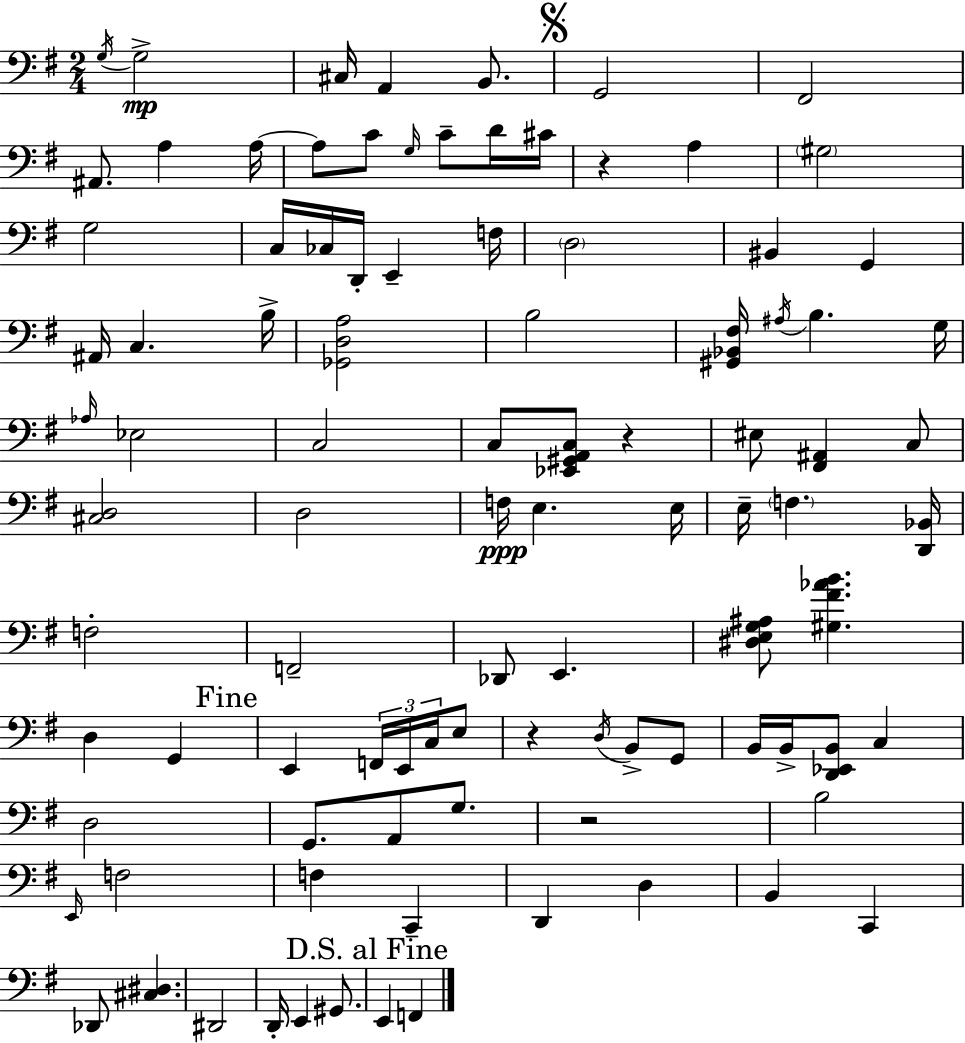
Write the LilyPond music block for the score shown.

{
  \clef bass
  \numericTimeSignature
  \time 2/4
  \key e \minor
  \acciaccatura { g16 }\mp g2-> | cis16 a,4 b,8. | \mark \markup { \musicglyph "scripts.segno" } g,2 | fis,2 | \break ais,8. a4 a16~ | a8 c'8 \grace { g16 } c'8-- d'16 cis'16 | r4 a4 | \parenthesize gis2 | \break g2 | c16 ces16 d,16-. e,4-- f16 | \parenthesize d2 | bis,4 g,4 | \break ais,16 c4. b16-> | <ges, d a>2 | b2 | <gis, bes, fis>16 \acciaccatura { ais16 } b4. g16 | \break \grace { aes16 } ees2 | c2 | c8 <ees, gis, a, c>8 r4 | eis8 <fis, ais,>4 c8 | \break <cis d>2 | d2 | f16\ppp e4. e16 | e16-- \parenthesize f4. <d, bes,>16 | \break f2-. | f,2-- | des,8 e,4. | <dis e g ais>8 <gis fis' aes' b'>4. | \break d4 g,4 | \once \override Score.RehearsalMark.break-visibility = #begin-of-line-invisible \once \override Score.RehearsalMark.self-alignment-X = #RIGHT \mark "Fine" e,4 \tuplet 3/2 { f,16 e,16 c16 } e8 | r4 \acciaccatura { d16 } b,8-> g,8 | b,16 b,16-> <d, ees, b,>8 c4 | \break d2 | g,8. a,8 g8. | r2 | b2 | \break \grace { e,16 } f2 | f4 c,4-- | d,4 d4 | b,4 c,4 | \break des,8 <cis dis>4. | dis,2 | d,16-. e,4 gis,8. | e,4 f,4 | \break \once \override Score.RehearsalMark.break-visibility = #begin-of-line-invisible \once \override Score.RehearsalMark.self-alignment-X = #RIGHT \mark "D.S. al Fine" \bar "|."
}